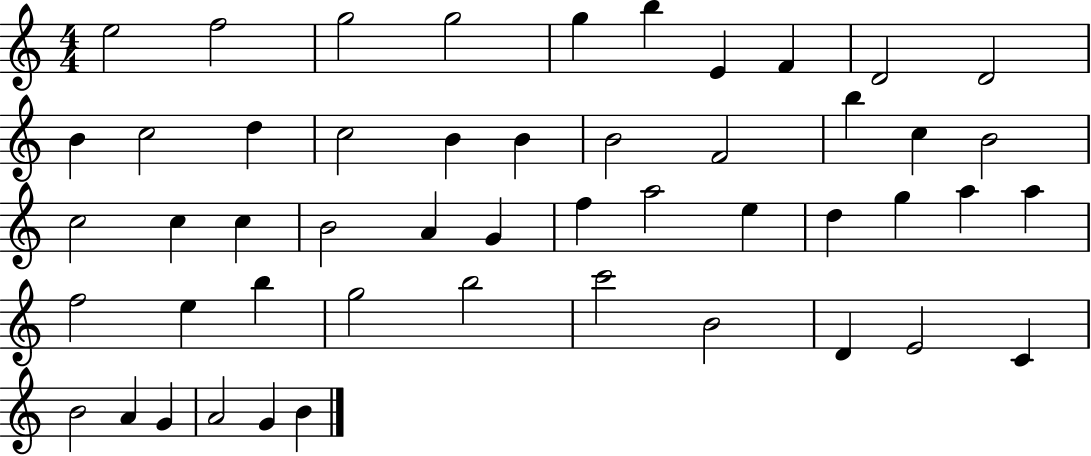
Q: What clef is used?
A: treble